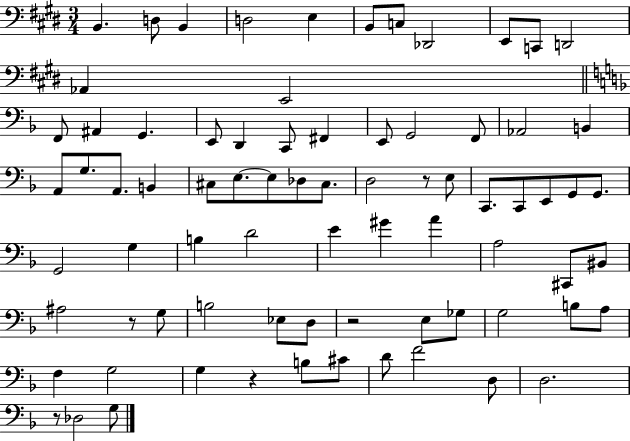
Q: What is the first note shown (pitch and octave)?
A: B2